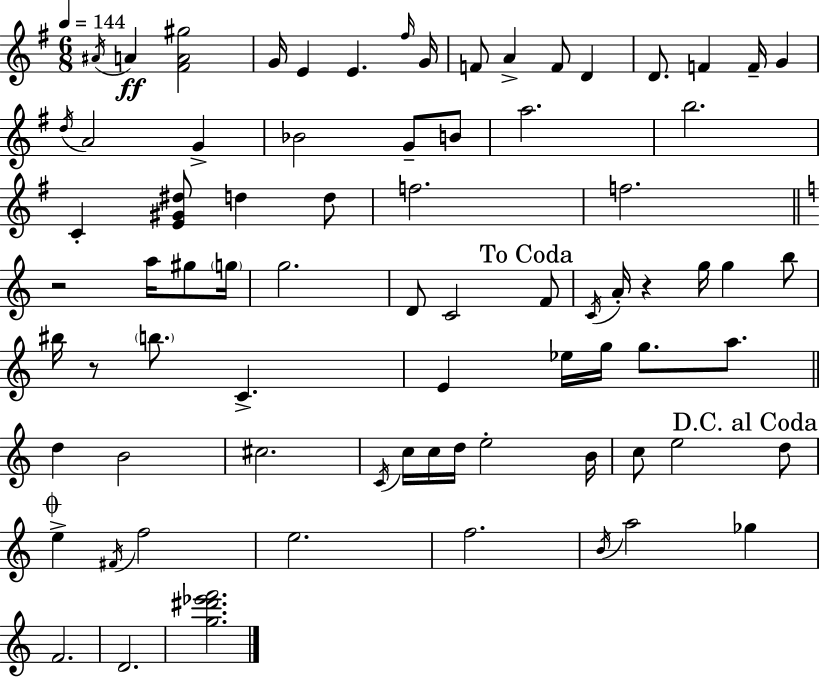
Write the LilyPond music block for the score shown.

{
  \clef treble
  \numericTimeSignature
  \time 6/8
  \key e \minor
  \tempo 4 = 144
  \acciaccatura { ais'16 }\ff a'4 <fis' a' gis''>2 | g'16 e'4 e'4. \grace { fis''16 } g'16 | f'8 a'4-> f'8 d'4 | d'8. f'4 f'16-- g'4 | \break \acciaccatura { d''16 } a'2 g'4-> | bes'2 g'8-- b'8 | a''2. | b''2. | \break c'4-. <e' gis' dis''>8 d''4 d''8 | f''2. | f''2. | \bar "||" \break \key a \minor r2 a''16 gis''8 \parenthesize g''16 | g''2. | d'8 c'2 f'8 | \once \override Score.RehearsalMark.break-visibility = #begin-of-line-invisible \once \override Score.RehearsalMark.self-alignment-X = #RIGHT \mark "To Coda" \acciaccatura { c'16 } a'16-. r4 g''16 g''4 b''8 | \break bis''16 r8 \parenthesize b''8. c'4.-> | e'4 ees''16 g''16 g''8. a''8. | \bar "||" \break \key c \major d''4 b'2 | cis''2. | \acciaccatura { c'16 } c''16 c''16 d''16 e''2-. b'16 | c''8 e''2 d''8 | \break \once \override Score.RehearsalMark.break-visibility = #begin-of-line-invisible \once \override Score.RehearsalMark.self-alignment-X = #RIGHT \mark "D.C. al Coda" <>^\markup { \musicglyph "scripts.coda" } e''4-> \acciaccatura { fis'16 } f''2 | e''2. | f''2. | \acciaccatura { b'16 } a''2 ges''4 | \break f'2. | d'2. | <g'' dis''' ees''' f'''>2. | \bar "|."
}